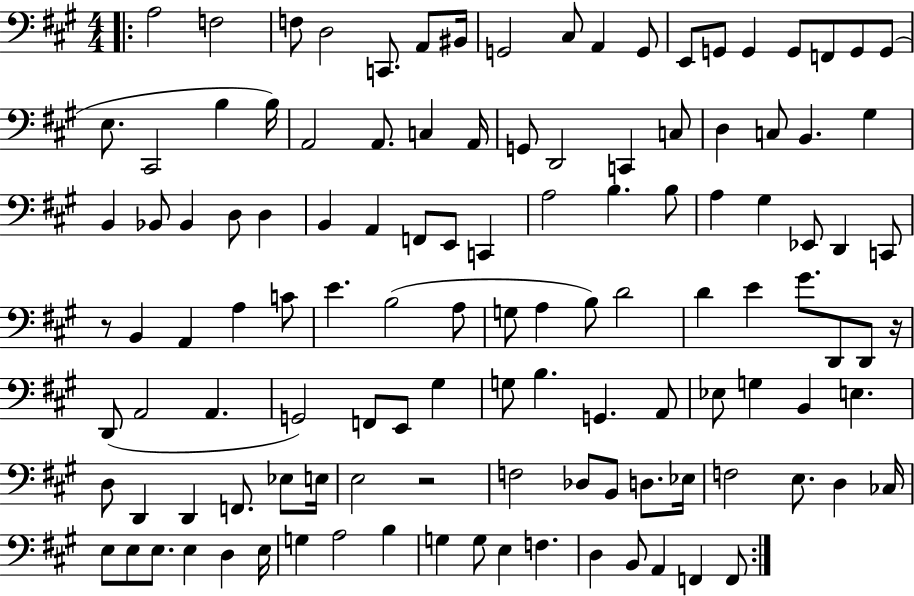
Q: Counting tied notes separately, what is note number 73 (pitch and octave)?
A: F2